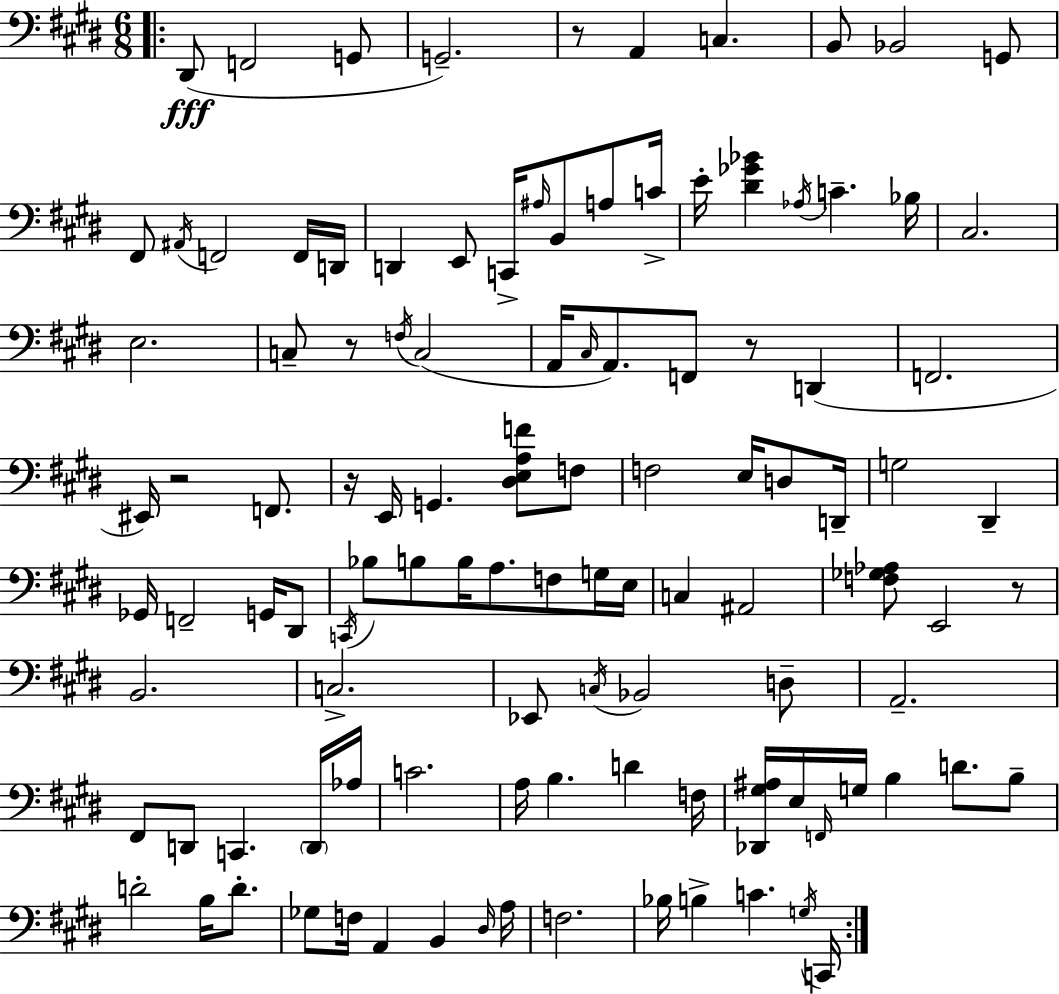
D#2/e F2/h G2/e G2/h. R/e A2/q C3/q. B2/e Bb2/h G2/e F#2/e {A#2/s} F2/h F2/s D2/s D2/q E2/e C2/s {A#3/s} B2/e A3/e C4/s E4/s [D#4,Gb4,Bb4]/q {Ab3/s} C4/q. Bb3/s C#3/h. E3/h. C3/e R/e {F3/s} C3/h A2/s {C#3/s} A2/e. F2/e R/e D2/q F2/h. E#2/s R/h F2/e. R/s E2/s G2/q. [D#3,E3,A3,F4]/e F3/e F3/h E3/s D3/e D2/s G3/h D#2/q Gb2/s F2/h G2/s D#2/e {C2/s} Bb3/e B3/e B3/s A3/e. F3/e G3/s E3/s C3/q A#2/h [F3,Gb3,Ab3]/e E2/h R/e B2/h. C3/h. Eb2/e {C3/s} Bb2/h D3/e A2/h. F#2/e D2/e C2/q. D2/s Ab3/s C4/h. A3/s B3/q. D4/q F3/s [Db2,G#3,A#3]/s E3/s {F2/s} G3/s B3/q D4/e. B3/e D4/h B3/s D4/e. Gb3/e F3/s A2/q B2/q {D#3/s} A3/s F3/h. Bb3/s B3/q C4/q. {G3/s} C2/s